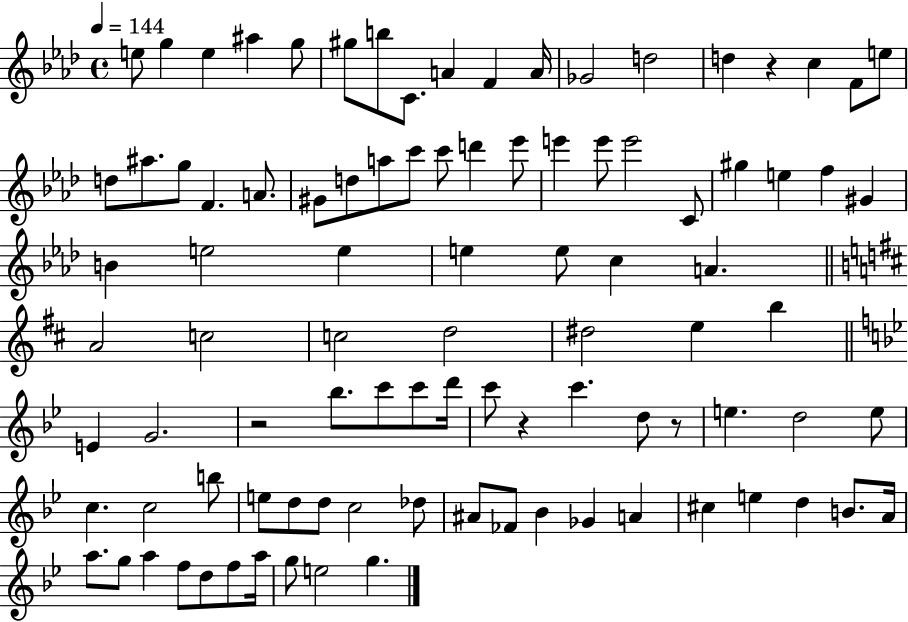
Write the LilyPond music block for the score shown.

{
  \clef treble
  \time 4/4
  \defaultTimeSignature
  \key aes \major
  \tempo 4 = 144
  e''8 g''4 e''4 ais''4 g''8 | gis''8 b''8 c'8. a'4 f'4 a'16 | ges'2 d''2 | d''4 r4 c''4 f'8 e''8 | \break d''8 ais''8. g''8 f'4. a'8. | gis'8 d''8 a''8 c'''8 c'''8 d'''4 ees'''8 | e'''4 e'''8 e'''2 c'8 | gis''4 e''4 f''4 gis'4 | \break b'4 e''2 e''4 | e''4 e''8 c''4 a'4. | \bar "||" \break \key d \major a'2 c''2 | c''2 d''2 | dis''2 e''4 b''4 | \bar "||" \break \key g \minor e'4 g'2. | r2 bes''8. c'''8 c'''8 d'''16 | c'''8 r4 c'''4. d''8 r8 | e''4. d''2 e''8 | \break c''4. c''2 b''8 | e''8 d''8 d''8 c''2 des''8 | ais'8 fes'8 bes'4 ges'4 a'4 | cis''4 e''4 d''4 b'8. a'16 | \break a''8. g''8 a''4 f''8 d''8 f''8 a''16 | g''8 e''2 g''4. | \bar "|."
}